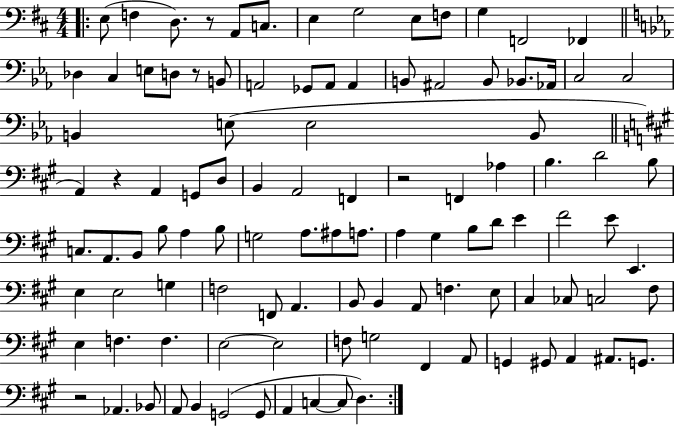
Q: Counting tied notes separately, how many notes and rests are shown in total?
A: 106